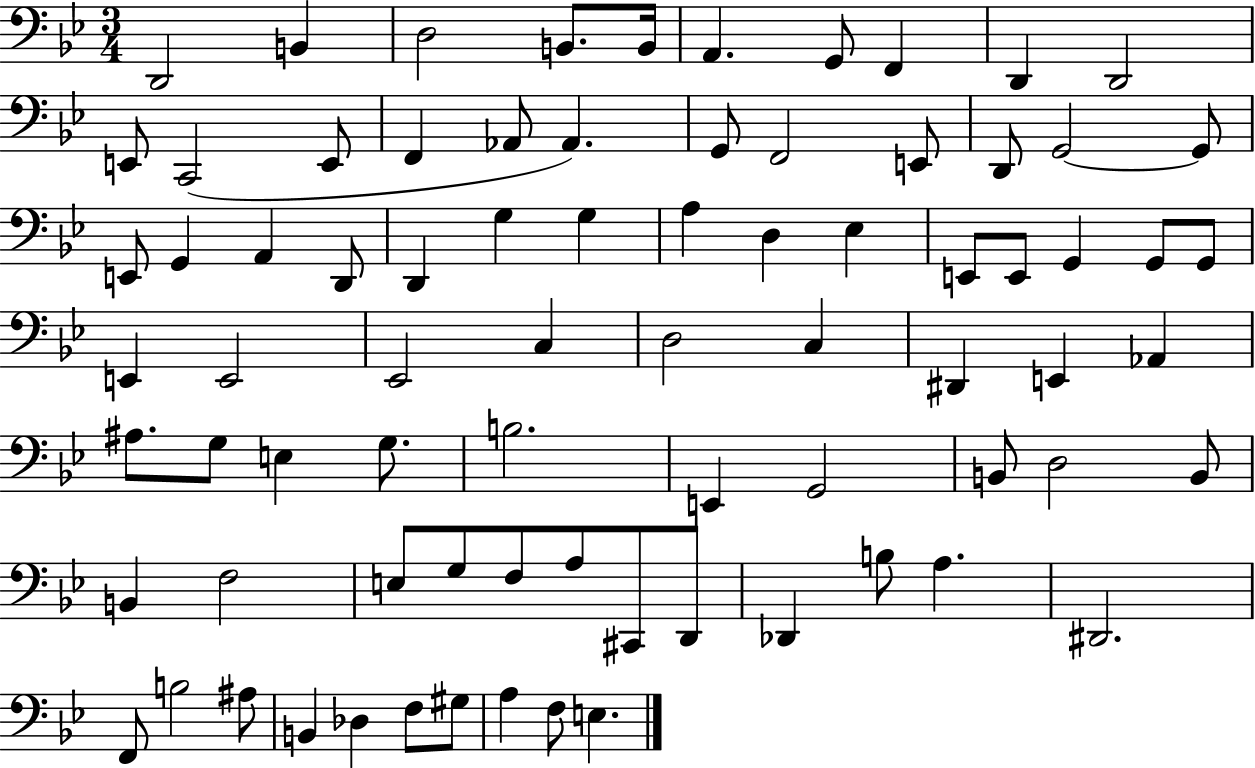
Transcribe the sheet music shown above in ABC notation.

X:1
T:
M:3/4
L:1/8
K:Bb clef=bass
D,,4 =B,,2 | D,4 =B,,3/2 =B,,/2 | A,,3 G,, F,,2 | D,,2 D,,4 |
=E,, (C,,4 =E,, | F,,2 _A,, _A,,3) | G,, F,,4 =E,, | D,, G,,4- G,, |
=E,, G,,2 A,,2 D,, | D,,2 G,2 G,2 | A,2 D,2 E,2 | =E,, =E,, G,,2 G,, G,, |
=E,,2 =E,,4 | E,,4 C,2 | D,4 C,2 | ^D,,2 =E,,2 _A,,2 |
^A,3/2 G, =E,2 G,3/2 | =B,6 | =E,,2 G,,4 | =B,, D,4 =B,, |
=B,,2 F,4 | =E, G, F, A, ^C,, D,, | _D,,2 =B, A,3 | ^D,,6 |
F,, =B,4 ^A, | =B,,2 _D,2 F, ^G, | A,2 F, =E,3 |]